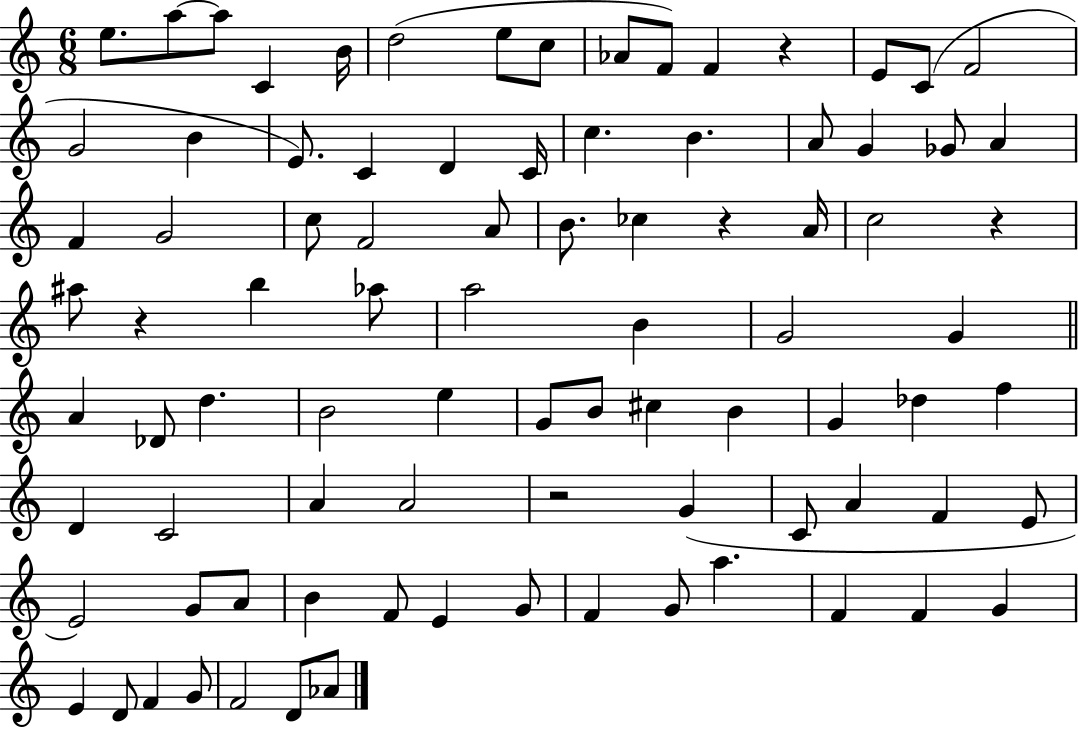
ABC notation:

X:1
T:
M:6/8
L:1/8
K:C
e3/2 a- a C2 B/2 | (d4 e c | _A F) F2 z2 | E (C F4 |
G4 B2 | E3/2) C2 D2 C/2 | c3 B3 | A G2 _G A2 |
F2 G4 | c F4 A | B3/2 _c2 z2 A/2 | c4 z2 |
^a z2 b2 _a | a4 B2 | G4 G2 ||
K:C
A2 _D =d3 | B4 e2 | G B ^c2 B2 | G2 _d2 f2 |
D2 C4 | A2 A4 | z4 (G2 | C A2 F2 E |
E4) G A | B2 F E2 G | F2 G a3 | F2 F2 G2 |
E2 D F2 G | F4 D _A |]